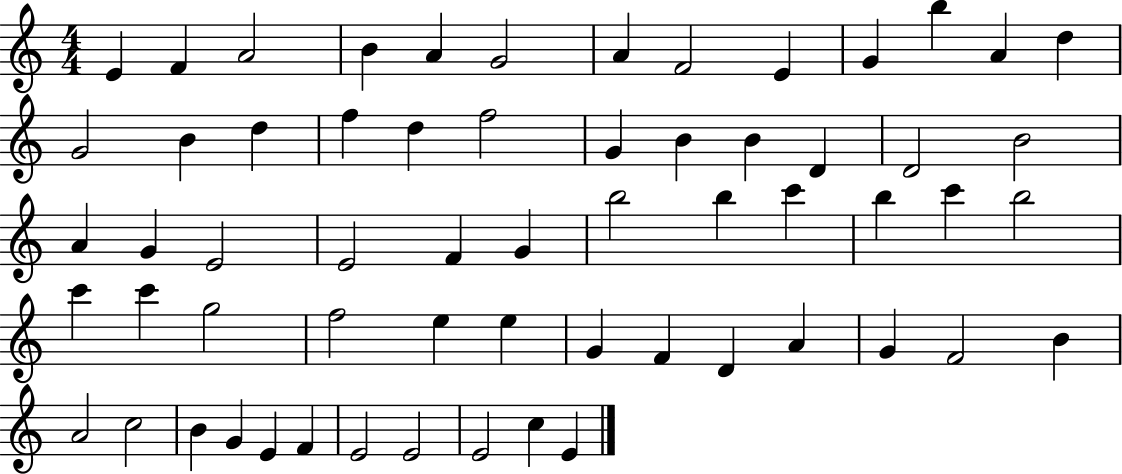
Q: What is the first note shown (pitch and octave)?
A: E4